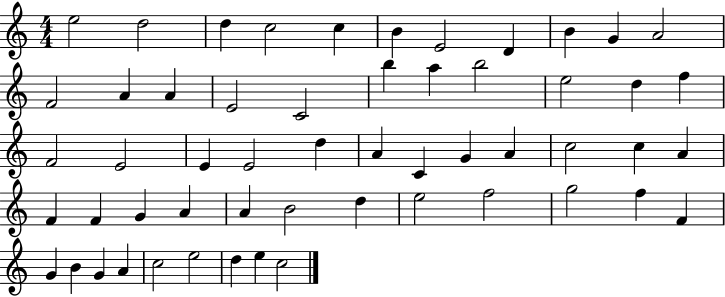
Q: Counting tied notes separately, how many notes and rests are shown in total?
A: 55